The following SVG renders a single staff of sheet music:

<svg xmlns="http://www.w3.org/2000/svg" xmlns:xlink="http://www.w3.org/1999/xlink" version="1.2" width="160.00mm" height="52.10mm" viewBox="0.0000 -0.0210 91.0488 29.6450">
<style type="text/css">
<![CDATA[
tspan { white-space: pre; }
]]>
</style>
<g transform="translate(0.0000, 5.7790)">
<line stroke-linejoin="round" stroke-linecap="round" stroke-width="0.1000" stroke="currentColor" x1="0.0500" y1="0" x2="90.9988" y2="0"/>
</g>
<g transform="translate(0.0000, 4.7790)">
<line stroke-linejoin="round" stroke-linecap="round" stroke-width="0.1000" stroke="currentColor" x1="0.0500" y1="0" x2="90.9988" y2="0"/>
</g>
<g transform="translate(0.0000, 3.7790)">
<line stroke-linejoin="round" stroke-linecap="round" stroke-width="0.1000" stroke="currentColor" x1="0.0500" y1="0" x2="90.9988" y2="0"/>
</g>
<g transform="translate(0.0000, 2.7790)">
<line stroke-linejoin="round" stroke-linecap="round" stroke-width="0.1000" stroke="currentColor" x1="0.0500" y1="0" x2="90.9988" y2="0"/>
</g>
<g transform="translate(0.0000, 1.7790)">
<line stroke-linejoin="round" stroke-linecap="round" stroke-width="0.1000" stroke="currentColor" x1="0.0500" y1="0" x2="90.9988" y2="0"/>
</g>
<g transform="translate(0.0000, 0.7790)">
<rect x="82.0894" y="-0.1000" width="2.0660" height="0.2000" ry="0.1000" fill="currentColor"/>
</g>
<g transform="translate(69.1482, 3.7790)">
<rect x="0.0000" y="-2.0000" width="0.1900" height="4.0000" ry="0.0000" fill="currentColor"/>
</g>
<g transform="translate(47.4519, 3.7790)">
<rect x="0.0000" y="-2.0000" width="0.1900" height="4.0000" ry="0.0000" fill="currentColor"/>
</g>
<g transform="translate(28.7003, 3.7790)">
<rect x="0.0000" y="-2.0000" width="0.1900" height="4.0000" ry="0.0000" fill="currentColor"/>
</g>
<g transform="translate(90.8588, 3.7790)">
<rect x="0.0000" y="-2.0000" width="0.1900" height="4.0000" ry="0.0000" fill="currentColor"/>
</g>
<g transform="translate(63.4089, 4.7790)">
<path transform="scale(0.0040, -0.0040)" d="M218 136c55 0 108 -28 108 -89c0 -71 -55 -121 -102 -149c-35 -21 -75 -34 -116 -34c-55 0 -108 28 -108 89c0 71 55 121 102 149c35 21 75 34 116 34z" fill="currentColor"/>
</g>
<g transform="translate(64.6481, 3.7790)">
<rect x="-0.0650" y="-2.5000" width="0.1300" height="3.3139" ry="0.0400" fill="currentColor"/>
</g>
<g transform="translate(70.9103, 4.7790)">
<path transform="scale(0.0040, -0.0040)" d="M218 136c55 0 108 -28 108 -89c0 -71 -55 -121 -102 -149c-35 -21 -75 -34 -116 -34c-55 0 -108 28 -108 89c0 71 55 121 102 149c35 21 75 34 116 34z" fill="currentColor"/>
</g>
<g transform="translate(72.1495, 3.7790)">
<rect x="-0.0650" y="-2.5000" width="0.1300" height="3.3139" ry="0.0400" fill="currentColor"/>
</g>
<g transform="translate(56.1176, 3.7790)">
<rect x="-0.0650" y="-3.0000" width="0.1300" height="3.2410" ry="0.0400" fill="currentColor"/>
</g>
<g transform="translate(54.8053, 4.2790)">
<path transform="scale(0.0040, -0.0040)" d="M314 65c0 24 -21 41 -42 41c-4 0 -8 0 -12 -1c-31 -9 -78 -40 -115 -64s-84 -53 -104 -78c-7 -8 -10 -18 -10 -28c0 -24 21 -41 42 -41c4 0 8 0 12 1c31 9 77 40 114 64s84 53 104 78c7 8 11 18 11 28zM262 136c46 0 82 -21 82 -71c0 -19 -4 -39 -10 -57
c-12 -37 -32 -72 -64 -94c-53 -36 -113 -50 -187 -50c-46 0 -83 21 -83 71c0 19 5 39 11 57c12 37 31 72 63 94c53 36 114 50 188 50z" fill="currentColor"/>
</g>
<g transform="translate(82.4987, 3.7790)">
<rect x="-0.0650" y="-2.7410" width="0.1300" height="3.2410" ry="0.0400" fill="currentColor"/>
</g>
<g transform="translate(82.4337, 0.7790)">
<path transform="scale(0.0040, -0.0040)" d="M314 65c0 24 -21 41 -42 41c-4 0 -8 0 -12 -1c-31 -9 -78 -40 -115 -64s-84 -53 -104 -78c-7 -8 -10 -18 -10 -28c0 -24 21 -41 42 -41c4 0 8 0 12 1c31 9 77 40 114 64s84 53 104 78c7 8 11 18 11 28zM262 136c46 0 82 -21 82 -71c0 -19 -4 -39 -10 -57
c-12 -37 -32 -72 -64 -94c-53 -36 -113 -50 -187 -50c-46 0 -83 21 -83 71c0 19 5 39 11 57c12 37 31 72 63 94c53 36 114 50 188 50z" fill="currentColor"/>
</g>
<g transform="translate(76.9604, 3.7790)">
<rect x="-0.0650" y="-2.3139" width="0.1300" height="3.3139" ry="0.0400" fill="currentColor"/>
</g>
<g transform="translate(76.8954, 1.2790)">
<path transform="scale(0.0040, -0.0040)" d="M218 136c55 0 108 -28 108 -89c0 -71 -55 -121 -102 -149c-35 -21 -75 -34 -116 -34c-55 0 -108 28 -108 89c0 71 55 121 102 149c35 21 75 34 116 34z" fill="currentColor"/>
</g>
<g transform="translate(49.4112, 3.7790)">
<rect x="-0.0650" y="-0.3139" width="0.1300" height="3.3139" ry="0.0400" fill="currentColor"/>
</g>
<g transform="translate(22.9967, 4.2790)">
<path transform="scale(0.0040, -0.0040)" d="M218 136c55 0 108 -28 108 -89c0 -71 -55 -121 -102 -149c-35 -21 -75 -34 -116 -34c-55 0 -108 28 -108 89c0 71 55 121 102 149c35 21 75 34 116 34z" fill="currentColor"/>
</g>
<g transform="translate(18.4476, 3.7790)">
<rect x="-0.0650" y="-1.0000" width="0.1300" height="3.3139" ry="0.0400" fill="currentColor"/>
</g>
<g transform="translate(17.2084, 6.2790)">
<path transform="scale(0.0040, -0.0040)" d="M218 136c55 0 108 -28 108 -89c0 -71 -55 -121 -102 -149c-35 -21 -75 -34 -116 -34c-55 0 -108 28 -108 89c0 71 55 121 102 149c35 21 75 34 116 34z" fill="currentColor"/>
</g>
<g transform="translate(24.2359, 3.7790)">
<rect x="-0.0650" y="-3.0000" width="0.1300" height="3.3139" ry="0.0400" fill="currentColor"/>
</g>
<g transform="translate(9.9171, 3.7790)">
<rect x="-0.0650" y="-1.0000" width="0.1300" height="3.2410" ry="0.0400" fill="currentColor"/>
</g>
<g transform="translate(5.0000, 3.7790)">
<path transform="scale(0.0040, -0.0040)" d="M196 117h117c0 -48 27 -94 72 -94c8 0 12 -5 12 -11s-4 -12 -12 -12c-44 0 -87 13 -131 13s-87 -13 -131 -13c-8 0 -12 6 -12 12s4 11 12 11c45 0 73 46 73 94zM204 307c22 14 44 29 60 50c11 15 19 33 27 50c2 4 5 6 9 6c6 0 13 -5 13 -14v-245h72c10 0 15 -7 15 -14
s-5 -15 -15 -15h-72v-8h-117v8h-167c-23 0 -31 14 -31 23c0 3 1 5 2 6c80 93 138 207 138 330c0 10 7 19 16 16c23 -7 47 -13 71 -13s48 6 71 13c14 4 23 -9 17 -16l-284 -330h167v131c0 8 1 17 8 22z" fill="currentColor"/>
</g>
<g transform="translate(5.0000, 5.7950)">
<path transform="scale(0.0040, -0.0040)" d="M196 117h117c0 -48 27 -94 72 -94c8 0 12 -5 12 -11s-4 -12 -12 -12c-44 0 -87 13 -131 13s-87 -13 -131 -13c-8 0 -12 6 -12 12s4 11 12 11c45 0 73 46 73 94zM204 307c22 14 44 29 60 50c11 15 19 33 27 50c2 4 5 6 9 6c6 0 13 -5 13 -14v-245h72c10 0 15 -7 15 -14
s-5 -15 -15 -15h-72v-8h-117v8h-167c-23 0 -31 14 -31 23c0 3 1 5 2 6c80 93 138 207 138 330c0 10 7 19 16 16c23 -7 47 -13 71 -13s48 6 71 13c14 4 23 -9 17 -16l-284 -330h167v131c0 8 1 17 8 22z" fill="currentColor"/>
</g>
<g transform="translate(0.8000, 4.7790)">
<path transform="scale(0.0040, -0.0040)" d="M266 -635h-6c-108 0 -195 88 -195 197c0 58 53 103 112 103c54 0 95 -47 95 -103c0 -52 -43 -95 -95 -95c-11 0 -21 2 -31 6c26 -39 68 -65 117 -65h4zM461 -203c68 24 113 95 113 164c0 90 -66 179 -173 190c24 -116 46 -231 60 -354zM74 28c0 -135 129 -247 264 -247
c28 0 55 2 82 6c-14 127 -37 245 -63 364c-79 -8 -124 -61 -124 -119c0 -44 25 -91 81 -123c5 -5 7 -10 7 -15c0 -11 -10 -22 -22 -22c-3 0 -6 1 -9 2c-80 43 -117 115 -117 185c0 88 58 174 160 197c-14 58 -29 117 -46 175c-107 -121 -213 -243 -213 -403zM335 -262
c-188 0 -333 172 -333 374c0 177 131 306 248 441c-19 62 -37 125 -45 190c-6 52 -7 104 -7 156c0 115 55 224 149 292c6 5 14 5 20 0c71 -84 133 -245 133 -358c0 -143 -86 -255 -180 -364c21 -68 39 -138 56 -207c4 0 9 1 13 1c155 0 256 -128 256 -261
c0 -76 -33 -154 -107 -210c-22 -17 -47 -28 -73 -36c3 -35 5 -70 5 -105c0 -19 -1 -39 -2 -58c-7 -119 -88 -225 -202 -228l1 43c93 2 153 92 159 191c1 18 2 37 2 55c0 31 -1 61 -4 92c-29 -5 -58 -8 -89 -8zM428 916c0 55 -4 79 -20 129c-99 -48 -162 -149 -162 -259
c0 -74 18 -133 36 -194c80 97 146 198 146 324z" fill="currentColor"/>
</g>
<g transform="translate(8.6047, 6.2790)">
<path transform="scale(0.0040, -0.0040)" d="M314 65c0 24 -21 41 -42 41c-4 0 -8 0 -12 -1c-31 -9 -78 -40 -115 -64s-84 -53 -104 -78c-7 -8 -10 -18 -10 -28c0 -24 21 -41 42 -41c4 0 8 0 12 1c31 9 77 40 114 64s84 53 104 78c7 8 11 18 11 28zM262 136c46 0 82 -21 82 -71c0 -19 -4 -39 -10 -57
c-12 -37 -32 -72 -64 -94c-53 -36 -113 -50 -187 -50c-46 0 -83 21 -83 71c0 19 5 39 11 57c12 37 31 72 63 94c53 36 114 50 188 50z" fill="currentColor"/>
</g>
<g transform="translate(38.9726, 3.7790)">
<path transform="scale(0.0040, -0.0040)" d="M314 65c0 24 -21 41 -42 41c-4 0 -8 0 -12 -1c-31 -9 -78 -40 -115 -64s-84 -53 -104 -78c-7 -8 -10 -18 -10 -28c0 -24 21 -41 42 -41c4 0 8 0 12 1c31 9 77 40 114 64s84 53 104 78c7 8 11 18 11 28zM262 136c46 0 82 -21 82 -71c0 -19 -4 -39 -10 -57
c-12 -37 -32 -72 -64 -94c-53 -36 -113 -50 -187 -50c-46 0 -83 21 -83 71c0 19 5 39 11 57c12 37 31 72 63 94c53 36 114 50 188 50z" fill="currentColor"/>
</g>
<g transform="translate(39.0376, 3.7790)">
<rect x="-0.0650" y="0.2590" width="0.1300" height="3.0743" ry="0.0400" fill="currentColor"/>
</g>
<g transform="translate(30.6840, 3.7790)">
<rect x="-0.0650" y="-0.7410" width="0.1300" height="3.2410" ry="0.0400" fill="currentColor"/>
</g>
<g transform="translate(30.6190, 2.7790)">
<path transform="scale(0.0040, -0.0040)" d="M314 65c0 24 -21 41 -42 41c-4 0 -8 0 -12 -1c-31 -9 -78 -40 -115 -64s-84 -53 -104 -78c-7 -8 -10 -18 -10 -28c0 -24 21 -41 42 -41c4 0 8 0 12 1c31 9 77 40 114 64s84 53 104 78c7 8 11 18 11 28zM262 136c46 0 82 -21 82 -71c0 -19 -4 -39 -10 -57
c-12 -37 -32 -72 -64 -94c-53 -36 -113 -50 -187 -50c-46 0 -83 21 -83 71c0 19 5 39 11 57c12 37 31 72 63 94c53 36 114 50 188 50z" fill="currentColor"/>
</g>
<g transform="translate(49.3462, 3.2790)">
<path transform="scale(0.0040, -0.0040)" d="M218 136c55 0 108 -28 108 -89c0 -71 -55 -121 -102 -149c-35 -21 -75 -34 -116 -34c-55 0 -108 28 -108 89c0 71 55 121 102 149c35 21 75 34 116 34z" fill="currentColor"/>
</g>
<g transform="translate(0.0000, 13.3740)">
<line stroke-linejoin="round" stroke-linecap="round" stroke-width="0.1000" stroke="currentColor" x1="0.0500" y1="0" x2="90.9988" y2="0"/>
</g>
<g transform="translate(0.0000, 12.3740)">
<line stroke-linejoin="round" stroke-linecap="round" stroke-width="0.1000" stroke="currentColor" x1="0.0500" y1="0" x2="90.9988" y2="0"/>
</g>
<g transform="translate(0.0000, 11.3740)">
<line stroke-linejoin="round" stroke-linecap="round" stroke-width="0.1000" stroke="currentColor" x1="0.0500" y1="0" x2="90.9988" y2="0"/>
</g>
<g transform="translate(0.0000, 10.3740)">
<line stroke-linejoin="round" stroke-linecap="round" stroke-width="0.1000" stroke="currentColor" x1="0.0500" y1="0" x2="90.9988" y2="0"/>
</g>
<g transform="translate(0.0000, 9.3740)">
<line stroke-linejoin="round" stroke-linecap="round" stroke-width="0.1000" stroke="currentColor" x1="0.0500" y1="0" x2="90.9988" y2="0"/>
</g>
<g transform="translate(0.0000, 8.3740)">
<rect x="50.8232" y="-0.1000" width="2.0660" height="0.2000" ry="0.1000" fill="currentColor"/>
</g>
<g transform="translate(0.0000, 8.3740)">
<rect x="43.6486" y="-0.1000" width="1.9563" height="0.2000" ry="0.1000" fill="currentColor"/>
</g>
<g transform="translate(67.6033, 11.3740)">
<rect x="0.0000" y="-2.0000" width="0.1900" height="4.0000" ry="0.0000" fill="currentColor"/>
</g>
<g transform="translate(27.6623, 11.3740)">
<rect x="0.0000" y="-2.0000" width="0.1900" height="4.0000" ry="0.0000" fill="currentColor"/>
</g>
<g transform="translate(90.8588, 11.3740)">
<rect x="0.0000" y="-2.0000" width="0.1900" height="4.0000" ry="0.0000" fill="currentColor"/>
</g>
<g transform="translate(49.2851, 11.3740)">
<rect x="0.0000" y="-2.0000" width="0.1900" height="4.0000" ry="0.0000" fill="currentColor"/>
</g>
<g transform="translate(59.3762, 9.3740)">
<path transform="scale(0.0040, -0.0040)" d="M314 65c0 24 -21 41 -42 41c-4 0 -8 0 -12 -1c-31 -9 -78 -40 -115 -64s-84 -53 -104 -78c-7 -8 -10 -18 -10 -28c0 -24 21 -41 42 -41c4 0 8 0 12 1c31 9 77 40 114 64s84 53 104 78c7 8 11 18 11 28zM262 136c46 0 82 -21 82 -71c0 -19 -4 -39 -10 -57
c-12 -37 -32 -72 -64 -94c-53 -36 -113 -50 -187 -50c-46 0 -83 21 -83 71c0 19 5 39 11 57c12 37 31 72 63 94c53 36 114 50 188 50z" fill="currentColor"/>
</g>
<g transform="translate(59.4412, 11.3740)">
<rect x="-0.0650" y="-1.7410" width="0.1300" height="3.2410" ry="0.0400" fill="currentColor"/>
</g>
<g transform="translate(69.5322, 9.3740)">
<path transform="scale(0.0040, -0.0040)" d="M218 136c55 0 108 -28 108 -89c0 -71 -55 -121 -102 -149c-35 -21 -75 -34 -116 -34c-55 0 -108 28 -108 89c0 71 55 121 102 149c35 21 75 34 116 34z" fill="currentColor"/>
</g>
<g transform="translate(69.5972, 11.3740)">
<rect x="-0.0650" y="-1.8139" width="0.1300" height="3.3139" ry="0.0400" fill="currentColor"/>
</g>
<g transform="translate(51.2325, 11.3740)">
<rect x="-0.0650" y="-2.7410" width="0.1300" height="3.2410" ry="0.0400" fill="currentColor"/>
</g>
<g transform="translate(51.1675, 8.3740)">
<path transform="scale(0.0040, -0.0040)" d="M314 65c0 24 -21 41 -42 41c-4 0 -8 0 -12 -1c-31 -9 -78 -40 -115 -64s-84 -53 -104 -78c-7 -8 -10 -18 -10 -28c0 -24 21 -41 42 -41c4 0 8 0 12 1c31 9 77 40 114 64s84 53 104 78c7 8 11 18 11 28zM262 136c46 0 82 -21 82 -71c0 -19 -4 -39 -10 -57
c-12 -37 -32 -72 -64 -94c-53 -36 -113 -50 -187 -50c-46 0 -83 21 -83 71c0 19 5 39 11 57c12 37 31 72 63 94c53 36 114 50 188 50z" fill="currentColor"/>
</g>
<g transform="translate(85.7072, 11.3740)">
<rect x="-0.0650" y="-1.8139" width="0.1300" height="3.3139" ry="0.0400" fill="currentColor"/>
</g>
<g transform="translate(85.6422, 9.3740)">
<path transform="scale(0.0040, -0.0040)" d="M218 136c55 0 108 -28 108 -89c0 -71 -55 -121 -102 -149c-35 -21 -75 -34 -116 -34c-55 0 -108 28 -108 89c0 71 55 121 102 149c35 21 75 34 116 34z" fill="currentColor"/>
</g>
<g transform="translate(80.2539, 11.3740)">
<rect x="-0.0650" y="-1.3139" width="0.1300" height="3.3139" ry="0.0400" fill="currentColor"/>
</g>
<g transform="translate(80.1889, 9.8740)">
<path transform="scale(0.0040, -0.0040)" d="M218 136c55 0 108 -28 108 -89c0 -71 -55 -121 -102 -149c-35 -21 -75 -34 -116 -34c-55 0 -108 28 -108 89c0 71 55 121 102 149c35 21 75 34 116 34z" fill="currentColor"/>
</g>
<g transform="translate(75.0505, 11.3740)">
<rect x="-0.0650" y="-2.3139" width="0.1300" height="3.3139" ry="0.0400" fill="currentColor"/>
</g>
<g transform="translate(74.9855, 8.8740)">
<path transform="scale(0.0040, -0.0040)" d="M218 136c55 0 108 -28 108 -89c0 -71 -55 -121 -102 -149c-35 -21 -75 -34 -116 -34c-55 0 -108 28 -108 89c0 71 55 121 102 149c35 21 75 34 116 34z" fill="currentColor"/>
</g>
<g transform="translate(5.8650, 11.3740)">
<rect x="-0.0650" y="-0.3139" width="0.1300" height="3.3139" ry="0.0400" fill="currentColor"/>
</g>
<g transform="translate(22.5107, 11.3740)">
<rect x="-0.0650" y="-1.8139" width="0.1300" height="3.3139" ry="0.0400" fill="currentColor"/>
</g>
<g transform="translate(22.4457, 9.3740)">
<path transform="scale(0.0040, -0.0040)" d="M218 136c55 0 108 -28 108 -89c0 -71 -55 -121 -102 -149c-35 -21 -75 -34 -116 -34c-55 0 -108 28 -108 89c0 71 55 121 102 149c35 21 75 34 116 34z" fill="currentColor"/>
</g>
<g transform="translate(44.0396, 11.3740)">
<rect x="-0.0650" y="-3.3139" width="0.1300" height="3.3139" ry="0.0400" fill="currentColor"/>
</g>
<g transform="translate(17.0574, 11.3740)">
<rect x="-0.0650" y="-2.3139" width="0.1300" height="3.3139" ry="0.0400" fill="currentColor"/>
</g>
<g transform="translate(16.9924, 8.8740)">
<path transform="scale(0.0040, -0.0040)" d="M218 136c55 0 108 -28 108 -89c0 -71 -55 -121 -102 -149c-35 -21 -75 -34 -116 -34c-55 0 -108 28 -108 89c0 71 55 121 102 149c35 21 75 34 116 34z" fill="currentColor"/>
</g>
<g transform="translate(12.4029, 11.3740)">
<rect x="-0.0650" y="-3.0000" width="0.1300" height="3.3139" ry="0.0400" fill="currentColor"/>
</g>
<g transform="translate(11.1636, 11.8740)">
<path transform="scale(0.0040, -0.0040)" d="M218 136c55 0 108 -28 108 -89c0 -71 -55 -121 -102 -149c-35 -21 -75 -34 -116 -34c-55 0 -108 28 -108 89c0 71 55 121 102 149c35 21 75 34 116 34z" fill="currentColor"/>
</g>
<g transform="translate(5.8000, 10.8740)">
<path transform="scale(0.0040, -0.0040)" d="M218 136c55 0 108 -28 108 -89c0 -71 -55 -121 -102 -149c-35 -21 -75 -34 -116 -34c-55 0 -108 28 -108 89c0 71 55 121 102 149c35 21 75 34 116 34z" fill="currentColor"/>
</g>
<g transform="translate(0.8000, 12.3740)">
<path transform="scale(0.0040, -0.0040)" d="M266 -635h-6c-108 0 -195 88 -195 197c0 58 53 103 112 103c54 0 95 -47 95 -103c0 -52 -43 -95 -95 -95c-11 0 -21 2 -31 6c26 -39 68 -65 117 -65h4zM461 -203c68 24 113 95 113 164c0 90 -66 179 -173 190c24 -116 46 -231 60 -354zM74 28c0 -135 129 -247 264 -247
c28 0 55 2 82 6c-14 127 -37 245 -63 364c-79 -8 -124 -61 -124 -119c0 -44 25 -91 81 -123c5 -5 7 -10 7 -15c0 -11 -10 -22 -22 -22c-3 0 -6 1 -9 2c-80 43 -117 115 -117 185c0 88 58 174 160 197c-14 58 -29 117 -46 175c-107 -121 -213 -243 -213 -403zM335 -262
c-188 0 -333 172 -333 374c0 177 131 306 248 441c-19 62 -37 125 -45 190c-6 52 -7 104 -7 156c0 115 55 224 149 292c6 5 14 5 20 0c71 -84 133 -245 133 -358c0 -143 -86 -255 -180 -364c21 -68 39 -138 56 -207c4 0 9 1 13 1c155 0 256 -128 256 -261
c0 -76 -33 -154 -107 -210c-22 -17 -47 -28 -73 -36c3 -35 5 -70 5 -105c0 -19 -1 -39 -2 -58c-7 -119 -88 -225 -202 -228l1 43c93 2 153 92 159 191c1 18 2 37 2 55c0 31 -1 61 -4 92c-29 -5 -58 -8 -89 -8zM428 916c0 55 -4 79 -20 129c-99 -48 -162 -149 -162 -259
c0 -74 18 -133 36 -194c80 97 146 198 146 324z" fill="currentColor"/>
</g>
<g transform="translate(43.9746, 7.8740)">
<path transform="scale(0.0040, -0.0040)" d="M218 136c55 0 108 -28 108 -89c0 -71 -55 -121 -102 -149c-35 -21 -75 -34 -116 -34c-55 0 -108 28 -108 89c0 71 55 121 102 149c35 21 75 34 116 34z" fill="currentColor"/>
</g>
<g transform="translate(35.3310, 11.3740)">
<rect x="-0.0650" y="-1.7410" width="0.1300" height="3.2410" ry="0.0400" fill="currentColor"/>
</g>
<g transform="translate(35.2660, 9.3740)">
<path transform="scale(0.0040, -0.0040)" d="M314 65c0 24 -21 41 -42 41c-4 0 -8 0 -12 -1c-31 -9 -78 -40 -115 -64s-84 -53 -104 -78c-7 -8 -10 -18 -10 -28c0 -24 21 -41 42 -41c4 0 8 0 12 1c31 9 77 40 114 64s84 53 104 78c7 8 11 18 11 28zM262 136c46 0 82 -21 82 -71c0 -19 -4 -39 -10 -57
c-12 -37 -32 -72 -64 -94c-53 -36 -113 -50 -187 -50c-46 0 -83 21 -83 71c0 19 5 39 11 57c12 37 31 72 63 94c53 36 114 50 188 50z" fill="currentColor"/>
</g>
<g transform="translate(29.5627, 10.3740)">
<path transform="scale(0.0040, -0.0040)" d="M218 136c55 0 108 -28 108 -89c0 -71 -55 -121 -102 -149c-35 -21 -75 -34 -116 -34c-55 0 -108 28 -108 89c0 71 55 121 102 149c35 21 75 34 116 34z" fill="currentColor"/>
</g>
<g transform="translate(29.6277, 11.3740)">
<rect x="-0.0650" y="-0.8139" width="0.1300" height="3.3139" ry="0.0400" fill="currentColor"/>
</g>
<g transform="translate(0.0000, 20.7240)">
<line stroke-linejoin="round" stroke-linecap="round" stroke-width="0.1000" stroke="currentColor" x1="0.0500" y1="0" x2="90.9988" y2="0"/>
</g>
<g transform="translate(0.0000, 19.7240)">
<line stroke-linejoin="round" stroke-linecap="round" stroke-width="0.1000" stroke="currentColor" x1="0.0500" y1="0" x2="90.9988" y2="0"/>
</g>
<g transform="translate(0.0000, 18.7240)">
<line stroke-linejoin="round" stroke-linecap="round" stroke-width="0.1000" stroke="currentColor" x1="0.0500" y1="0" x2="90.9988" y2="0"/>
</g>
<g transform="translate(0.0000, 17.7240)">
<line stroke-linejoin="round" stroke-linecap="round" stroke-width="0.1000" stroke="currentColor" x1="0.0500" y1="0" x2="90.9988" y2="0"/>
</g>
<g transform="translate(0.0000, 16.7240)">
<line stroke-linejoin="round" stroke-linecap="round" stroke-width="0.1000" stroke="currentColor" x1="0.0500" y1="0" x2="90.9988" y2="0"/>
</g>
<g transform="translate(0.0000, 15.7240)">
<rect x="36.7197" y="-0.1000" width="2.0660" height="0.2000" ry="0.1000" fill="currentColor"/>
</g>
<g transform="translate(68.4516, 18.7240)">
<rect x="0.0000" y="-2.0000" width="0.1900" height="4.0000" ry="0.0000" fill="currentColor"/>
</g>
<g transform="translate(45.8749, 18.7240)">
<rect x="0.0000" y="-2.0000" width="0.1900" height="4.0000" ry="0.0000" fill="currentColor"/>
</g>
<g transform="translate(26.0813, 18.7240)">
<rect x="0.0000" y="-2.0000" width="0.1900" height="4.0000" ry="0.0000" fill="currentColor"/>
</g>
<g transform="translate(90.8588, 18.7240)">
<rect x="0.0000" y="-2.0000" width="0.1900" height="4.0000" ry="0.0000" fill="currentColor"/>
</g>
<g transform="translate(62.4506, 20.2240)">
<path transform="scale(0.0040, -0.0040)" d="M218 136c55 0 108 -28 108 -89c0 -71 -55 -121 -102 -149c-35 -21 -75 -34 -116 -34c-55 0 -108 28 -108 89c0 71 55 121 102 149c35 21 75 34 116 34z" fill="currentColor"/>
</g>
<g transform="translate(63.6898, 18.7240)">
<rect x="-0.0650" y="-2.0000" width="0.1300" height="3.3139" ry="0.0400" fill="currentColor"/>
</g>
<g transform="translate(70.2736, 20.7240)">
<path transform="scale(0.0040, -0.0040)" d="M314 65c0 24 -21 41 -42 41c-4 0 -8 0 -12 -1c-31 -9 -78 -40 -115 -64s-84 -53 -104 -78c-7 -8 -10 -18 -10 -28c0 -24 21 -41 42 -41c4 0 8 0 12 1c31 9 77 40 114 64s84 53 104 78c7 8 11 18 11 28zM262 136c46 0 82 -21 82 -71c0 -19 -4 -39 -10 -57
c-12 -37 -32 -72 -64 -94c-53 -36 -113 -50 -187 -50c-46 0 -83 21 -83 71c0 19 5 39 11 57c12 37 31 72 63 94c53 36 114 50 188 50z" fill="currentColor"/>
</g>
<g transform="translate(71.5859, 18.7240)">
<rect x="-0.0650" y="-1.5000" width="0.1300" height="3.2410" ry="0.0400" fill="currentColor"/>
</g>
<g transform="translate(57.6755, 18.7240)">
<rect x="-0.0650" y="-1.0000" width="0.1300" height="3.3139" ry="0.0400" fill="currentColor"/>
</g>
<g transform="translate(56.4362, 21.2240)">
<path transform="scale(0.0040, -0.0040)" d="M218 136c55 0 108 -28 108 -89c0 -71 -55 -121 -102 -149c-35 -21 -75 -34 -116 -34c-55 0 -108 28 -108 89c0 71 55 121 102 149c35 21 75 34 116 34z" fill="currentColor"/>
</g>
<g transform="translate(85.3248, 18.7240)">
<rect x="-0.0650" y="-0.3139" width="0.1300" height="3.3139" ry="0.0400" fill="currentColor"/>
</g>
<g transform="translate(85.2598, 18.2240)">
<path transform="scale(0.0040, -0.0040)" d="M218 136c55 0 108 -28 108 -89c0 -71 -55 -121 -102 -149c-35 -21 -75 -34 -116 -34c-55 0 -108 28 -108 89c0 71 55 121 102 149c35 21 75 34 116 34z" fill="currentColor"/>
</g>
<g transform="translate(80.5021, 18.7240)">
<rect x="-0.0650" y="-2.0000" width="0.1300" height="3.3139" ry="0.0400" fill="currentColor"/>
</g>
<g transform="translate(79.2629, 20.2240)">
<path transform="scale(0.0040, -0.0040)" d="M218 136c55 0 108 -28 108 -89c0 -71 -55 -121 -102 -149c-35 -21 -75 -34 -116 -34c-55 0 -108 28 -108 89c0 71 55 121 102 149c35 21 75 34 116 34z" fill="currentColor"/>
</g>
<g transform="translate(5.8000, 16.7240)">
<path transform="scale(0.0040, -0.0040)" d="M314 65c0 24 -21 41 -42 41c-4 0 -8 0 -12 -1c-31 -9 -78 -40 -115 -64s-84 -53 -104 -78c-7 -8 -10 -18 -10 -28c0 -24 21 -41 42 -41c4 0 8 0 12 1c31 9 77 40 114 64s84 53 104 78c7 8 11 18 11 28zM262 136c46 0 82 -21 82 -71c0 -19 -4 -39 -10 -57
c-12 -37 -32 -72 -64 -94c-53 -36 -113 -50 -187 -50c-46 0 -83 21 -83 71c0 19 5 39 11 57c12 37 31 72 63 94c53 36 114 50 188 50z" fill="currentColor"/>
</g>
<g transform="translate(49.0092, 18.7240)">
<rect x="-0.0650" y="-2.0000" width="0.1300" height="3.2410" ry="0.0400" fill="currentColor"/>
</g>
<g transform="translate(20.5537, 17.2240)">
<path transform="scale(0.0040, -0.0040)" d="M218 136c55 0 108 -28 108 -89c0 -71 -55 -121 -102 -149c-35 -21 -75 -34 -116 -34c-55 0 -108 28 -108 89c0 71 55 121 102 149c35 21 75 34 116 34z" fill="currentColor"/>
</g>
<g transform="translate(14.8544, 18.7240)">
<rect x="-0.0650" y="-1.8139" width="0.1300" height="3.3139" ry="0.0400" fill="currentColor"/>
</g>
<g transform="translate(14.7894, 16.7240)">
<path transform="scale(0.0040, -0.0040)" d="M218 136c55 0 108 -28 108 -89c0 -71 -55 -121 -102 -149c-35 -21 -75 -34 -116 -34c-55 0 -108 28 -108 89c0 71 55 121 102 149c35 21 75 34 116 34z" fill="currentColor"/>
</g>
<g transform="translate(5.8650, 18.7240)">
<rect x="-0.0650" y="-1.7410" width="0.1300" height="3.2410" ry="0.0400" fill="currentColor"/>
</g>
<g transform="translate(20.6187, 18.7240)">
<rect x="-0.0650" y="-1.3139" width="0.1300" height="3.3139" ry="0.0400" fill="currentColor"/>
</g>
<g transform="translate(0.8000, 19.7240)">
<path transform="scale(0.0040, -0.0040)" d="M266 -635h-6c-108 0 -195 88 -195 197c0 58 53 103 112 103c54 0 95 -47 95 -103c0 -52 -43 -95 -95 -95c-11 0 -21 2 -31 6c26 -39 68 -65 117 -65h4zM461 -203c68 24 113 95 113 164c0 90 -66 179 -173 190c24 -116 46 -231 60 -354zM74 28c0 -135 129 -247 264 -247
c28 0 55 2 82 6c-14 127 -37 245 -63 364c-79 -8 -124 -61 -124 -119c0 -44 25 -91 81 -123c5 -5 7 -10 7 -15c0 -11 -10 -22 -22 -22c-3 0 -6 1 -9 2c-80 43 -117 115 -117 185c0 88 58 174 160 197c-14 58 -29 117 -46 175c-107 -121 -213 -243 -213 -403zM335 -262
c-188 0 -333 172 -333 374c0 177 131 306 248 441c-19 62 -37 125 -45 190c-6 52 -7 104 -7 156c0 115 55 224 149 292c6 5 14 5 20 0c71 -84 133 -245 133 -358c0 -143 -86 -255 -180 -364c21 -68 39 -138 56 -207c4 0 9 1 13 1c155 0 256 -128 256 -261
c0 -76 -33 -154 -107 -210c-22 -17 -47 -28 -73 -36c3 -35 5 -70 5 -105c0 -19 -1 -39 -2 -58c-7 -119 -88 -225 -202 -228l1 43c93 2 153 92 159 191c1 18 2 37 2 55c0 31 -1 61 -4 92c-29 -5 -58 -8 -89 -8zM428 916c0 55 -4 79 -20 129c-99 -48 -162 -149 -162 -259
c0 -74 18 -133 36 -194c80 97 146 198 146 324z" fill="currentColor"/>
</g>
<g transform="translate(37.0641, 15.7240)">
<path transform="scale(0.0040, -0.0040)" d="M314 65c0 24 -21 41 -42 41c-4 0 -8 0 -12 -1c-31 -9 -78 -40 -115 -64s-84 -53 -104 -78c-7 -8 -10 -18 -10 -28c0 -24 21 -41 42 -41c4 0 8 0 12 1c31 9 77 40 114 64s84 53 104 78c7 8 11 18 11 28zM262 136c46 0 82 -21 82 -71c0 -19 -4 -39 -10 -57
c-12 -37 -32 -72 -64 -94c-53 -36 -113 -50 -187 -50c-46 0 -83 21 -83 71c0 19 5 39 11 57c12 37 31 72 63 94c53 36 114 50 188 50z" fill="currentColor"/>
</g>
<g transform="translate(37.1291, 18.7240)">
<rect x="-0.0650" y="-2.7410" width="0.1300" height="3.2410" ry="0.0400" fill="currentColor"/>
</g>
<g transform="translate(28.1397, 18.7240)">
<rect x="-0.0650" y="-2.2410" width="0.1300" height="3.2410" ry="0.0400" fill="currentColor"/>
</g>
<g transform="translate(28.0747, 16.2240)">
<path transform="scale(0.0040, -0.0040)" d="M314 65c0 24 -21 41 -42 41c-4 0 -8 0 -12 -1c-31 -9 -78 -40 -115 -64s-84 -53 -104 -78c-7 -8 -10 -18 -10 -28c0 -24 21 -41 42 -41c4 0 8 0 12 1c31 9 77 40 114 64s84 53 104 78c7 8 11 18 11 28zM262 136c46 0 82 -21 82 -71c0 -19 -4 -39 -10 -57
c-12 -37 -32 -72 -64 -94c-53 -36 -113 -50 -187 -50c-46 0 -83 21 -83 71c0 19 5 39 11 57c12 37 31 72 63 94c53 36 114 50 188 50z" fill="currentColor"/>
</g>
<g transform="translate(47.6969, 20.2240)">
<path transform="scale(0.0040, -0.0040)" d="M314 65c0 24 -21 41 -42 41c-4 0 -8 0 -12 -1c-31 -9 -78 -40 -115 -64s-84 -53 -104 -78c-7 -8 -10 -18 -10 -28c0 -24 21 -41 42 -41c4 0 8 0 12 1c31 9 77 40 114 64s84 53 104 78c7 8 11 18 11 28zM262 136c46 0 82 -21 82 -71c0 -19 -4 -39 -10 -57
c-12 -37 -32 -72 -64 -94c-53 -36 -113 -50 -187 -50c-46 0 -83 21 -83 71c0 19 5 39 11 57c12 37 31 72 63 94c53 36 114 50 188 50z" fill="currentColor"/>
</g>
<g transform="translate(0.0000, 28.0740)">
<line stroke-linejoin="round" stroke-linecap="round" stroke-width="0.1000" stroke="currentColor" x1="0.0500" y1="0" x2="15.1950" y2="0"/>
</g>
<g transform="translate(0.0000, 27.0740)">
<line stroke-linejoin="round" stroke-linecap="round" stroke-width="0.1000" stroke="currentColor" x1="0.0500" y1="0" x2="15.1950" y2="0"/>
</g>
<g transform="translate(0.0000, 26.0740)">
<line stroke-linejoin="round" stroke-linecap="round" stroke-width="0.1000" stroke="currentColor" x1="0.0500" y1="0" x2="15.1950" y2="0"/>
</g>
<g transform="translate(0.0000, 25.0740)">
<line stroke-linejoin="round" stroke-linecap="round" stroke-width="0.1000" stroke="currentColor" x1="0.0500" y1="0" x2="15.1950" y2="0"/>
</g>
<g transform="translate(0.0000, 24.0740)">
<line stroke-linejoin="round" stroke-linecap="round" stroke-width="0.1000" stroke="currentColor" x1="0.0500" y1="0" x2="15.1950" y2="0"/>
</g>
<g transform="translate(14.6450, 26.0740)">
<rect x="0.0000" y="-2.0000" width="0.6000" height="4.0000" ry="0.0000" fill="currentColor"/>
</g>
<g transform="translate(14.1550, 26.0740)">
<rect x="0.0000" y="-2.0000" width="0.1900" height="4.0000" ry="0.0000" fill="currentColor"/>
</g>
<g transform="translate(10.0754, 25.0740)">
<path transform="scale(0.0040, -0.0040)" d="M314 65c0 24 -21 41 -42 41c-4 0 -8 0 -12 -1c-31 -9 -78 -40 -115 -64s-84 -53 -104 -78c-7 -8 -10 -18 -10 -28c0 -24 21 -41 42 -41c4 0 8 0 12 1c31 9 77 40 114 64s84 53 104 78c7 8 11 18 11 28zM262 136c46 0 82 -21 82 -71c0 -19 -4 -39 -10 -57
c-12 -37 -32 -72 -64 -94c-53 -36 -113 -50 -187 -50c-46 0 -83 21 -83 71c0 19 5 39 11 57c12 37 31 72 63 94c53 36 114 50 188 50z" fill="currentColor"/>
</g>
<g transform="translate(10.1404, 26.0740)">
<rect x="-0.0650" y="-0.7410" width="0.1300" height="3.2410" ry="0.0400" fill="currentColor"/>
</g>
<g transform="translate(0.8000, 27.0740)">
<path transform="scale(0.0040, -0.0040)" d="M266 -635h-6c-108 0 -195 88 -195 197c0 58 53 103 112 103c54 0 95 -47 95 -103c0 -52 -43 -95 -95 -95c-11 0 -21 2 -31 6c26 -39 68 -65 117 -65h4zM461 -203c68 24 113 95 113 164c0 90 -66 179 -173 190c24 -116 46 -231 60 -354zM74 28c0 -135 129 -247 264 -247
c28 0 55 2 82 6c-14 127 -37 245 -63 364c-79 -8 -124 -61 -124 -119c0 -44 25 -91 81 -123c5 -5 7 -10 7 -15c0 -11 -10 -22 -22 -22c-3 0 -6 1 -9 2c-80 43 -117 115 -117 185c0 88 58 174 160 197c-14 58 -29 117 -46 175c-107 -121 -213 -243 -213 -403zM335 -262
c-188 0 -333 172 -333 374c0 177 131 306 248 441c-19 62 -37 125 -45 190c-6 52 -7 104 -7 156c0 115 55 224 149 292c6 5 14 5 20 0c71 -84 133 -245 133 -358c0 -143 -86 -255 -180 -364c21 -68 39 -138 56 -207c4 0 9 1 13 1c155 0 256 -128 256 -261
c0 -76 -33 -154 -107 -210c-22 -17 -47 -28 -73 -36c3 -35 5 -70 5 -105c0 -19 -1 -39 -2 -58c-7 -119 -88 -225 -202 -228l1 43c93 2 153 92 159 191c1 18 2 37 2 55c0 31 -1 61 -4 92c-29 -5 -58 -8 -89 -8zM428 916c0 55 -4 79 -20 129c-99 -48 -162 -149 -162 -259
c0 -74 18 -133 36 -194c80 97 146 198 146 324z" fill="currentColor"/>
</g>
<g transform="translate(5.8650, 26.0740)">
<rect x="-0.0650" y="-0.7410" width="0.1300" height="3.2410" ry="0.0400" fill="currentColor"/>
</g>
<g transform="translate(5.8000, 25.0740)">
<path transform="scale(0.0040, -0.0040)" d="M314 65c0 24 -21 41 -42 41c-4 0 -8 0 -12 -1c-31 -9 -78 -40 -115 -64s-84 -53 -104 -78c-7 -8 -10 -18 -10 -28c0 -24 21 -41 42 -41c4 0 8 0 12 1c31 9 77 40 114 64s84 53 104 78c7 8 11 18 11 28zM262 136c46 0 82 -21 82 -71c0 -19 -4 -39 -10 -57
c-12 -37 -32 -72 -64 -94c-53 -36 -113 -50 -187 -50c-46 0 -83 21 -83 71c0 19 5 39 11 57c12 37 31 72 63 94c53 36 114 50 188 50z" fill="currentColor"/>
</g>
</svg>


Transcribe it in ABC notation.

X:1
T:
M:4/4
L:1/8
K:C
D4 D2 A2 | d4 B4 | c2 A4 G2 | G2 g2 a4 |
c2 A2 g2 f2 | d2 f4 b2 | a4 f4 | f2 g2 e2 f2 |
f4 f2 e2 | g4 a4 | F4 D2 F2 | E4 F2 c2 |
d4 d4 |]